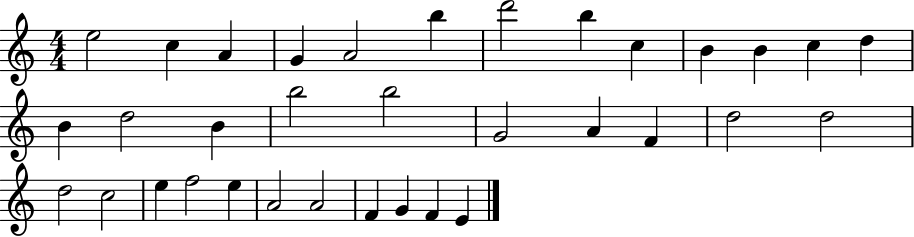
X:1
T:
M:4/4
L:1/8
K:C
e4 c2 A2 | G2 A4 b2 | d'4 b2 c2 | B2 B2 c2 d2 |
B2 d4 B2 | b4 b4 | G4 A2 F2 | d4 d4 |
d4 c4 | e2 f4 e2 | A4 A4 | F2 G2 F2 E2 |]